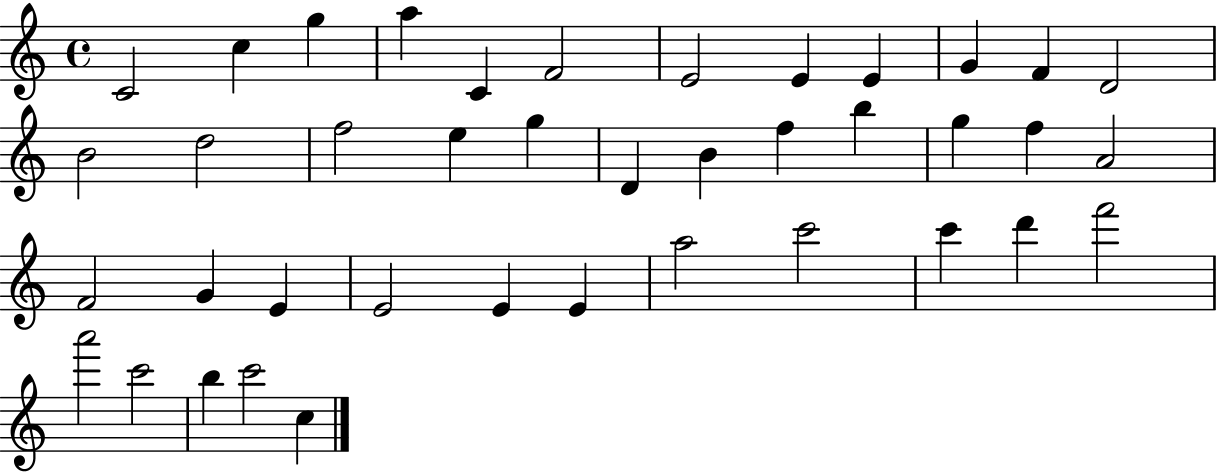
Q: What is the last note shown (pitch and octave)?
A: C5